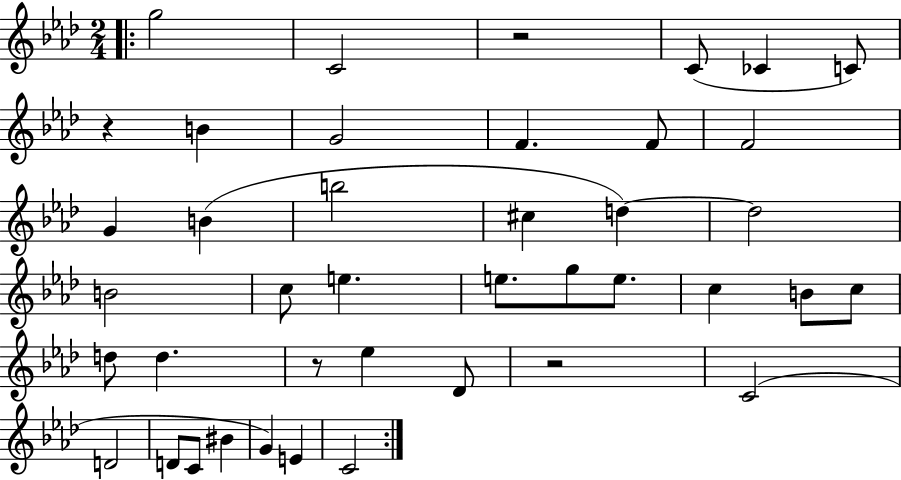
{
  \clef treble
  \numericTimeSignature
  \time 2/4
  \key aes \major
  \repeat volta 2 { \bar ".|:" g''2 | c'2 | r2 | c'8( ces'4 c'8) | \break r4 b'4 | g'2 | f'4. f'8 | f'2 | \break g'4 b'4( | b''2 | cis''4 d''4~) | d''2 | \break b'2 | c''8 e''4. | e''8. g''8 e''8. | c''4 b'8 c''8 | \break d''8 d''4. | r8 ees''4 des'8 | r2 | c'2( | \break d'2 | d'8 c'8 bis'4 | g'4) e'4 | c'2 | \break }
}